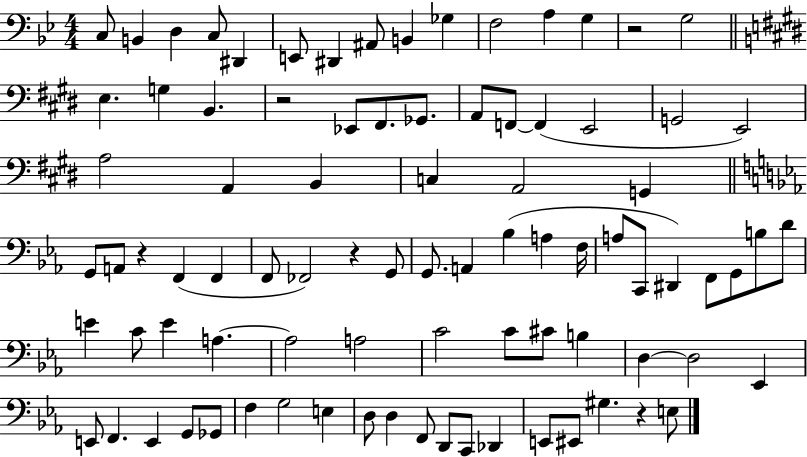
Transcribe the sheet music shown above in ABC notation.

X:1
T:
M:4/4
L:1/8
K:Bb clef=bass
C, =B,,2 D,2 C, ^D,,2 | =E,, ^D,,2 ^A,, =B,,2 _G,2 | F,4 A,2 G,2 | z4 G,4 ||
K:E clef=bass
E,3 =G,2 B,,3 | z4 _E,, F,,3/2 _G,,3/2 | A,, =F,,- (=F,,2 E,,4 | =G,,4 E,,4) |
A,4 A,,2 B,,2 | =C,2 A,,4 =G,,2 ||
K:Eb clef=bass
G,, =A,, z2 (F,,2 F,,2 | F,, _F,,4) z2 G,, | G,,3/2 =A,,2 (B,2 =A,2 F,/2 | =A, C,, ^D,,2) F,, G,, =B, =D |
=E2 C =E2 =A,3- | =A,4 =A,4 | C4 C ^C =B,2 | D,2- D,4 E,,2 |
=E,, F,,3 =E,,2 G,, _G,, | F,2 G,4 =E,2 | D, D,2 F,, D,, C,, _D,,2 | =E,, ^E,, ^G,3 z2 =E, |]